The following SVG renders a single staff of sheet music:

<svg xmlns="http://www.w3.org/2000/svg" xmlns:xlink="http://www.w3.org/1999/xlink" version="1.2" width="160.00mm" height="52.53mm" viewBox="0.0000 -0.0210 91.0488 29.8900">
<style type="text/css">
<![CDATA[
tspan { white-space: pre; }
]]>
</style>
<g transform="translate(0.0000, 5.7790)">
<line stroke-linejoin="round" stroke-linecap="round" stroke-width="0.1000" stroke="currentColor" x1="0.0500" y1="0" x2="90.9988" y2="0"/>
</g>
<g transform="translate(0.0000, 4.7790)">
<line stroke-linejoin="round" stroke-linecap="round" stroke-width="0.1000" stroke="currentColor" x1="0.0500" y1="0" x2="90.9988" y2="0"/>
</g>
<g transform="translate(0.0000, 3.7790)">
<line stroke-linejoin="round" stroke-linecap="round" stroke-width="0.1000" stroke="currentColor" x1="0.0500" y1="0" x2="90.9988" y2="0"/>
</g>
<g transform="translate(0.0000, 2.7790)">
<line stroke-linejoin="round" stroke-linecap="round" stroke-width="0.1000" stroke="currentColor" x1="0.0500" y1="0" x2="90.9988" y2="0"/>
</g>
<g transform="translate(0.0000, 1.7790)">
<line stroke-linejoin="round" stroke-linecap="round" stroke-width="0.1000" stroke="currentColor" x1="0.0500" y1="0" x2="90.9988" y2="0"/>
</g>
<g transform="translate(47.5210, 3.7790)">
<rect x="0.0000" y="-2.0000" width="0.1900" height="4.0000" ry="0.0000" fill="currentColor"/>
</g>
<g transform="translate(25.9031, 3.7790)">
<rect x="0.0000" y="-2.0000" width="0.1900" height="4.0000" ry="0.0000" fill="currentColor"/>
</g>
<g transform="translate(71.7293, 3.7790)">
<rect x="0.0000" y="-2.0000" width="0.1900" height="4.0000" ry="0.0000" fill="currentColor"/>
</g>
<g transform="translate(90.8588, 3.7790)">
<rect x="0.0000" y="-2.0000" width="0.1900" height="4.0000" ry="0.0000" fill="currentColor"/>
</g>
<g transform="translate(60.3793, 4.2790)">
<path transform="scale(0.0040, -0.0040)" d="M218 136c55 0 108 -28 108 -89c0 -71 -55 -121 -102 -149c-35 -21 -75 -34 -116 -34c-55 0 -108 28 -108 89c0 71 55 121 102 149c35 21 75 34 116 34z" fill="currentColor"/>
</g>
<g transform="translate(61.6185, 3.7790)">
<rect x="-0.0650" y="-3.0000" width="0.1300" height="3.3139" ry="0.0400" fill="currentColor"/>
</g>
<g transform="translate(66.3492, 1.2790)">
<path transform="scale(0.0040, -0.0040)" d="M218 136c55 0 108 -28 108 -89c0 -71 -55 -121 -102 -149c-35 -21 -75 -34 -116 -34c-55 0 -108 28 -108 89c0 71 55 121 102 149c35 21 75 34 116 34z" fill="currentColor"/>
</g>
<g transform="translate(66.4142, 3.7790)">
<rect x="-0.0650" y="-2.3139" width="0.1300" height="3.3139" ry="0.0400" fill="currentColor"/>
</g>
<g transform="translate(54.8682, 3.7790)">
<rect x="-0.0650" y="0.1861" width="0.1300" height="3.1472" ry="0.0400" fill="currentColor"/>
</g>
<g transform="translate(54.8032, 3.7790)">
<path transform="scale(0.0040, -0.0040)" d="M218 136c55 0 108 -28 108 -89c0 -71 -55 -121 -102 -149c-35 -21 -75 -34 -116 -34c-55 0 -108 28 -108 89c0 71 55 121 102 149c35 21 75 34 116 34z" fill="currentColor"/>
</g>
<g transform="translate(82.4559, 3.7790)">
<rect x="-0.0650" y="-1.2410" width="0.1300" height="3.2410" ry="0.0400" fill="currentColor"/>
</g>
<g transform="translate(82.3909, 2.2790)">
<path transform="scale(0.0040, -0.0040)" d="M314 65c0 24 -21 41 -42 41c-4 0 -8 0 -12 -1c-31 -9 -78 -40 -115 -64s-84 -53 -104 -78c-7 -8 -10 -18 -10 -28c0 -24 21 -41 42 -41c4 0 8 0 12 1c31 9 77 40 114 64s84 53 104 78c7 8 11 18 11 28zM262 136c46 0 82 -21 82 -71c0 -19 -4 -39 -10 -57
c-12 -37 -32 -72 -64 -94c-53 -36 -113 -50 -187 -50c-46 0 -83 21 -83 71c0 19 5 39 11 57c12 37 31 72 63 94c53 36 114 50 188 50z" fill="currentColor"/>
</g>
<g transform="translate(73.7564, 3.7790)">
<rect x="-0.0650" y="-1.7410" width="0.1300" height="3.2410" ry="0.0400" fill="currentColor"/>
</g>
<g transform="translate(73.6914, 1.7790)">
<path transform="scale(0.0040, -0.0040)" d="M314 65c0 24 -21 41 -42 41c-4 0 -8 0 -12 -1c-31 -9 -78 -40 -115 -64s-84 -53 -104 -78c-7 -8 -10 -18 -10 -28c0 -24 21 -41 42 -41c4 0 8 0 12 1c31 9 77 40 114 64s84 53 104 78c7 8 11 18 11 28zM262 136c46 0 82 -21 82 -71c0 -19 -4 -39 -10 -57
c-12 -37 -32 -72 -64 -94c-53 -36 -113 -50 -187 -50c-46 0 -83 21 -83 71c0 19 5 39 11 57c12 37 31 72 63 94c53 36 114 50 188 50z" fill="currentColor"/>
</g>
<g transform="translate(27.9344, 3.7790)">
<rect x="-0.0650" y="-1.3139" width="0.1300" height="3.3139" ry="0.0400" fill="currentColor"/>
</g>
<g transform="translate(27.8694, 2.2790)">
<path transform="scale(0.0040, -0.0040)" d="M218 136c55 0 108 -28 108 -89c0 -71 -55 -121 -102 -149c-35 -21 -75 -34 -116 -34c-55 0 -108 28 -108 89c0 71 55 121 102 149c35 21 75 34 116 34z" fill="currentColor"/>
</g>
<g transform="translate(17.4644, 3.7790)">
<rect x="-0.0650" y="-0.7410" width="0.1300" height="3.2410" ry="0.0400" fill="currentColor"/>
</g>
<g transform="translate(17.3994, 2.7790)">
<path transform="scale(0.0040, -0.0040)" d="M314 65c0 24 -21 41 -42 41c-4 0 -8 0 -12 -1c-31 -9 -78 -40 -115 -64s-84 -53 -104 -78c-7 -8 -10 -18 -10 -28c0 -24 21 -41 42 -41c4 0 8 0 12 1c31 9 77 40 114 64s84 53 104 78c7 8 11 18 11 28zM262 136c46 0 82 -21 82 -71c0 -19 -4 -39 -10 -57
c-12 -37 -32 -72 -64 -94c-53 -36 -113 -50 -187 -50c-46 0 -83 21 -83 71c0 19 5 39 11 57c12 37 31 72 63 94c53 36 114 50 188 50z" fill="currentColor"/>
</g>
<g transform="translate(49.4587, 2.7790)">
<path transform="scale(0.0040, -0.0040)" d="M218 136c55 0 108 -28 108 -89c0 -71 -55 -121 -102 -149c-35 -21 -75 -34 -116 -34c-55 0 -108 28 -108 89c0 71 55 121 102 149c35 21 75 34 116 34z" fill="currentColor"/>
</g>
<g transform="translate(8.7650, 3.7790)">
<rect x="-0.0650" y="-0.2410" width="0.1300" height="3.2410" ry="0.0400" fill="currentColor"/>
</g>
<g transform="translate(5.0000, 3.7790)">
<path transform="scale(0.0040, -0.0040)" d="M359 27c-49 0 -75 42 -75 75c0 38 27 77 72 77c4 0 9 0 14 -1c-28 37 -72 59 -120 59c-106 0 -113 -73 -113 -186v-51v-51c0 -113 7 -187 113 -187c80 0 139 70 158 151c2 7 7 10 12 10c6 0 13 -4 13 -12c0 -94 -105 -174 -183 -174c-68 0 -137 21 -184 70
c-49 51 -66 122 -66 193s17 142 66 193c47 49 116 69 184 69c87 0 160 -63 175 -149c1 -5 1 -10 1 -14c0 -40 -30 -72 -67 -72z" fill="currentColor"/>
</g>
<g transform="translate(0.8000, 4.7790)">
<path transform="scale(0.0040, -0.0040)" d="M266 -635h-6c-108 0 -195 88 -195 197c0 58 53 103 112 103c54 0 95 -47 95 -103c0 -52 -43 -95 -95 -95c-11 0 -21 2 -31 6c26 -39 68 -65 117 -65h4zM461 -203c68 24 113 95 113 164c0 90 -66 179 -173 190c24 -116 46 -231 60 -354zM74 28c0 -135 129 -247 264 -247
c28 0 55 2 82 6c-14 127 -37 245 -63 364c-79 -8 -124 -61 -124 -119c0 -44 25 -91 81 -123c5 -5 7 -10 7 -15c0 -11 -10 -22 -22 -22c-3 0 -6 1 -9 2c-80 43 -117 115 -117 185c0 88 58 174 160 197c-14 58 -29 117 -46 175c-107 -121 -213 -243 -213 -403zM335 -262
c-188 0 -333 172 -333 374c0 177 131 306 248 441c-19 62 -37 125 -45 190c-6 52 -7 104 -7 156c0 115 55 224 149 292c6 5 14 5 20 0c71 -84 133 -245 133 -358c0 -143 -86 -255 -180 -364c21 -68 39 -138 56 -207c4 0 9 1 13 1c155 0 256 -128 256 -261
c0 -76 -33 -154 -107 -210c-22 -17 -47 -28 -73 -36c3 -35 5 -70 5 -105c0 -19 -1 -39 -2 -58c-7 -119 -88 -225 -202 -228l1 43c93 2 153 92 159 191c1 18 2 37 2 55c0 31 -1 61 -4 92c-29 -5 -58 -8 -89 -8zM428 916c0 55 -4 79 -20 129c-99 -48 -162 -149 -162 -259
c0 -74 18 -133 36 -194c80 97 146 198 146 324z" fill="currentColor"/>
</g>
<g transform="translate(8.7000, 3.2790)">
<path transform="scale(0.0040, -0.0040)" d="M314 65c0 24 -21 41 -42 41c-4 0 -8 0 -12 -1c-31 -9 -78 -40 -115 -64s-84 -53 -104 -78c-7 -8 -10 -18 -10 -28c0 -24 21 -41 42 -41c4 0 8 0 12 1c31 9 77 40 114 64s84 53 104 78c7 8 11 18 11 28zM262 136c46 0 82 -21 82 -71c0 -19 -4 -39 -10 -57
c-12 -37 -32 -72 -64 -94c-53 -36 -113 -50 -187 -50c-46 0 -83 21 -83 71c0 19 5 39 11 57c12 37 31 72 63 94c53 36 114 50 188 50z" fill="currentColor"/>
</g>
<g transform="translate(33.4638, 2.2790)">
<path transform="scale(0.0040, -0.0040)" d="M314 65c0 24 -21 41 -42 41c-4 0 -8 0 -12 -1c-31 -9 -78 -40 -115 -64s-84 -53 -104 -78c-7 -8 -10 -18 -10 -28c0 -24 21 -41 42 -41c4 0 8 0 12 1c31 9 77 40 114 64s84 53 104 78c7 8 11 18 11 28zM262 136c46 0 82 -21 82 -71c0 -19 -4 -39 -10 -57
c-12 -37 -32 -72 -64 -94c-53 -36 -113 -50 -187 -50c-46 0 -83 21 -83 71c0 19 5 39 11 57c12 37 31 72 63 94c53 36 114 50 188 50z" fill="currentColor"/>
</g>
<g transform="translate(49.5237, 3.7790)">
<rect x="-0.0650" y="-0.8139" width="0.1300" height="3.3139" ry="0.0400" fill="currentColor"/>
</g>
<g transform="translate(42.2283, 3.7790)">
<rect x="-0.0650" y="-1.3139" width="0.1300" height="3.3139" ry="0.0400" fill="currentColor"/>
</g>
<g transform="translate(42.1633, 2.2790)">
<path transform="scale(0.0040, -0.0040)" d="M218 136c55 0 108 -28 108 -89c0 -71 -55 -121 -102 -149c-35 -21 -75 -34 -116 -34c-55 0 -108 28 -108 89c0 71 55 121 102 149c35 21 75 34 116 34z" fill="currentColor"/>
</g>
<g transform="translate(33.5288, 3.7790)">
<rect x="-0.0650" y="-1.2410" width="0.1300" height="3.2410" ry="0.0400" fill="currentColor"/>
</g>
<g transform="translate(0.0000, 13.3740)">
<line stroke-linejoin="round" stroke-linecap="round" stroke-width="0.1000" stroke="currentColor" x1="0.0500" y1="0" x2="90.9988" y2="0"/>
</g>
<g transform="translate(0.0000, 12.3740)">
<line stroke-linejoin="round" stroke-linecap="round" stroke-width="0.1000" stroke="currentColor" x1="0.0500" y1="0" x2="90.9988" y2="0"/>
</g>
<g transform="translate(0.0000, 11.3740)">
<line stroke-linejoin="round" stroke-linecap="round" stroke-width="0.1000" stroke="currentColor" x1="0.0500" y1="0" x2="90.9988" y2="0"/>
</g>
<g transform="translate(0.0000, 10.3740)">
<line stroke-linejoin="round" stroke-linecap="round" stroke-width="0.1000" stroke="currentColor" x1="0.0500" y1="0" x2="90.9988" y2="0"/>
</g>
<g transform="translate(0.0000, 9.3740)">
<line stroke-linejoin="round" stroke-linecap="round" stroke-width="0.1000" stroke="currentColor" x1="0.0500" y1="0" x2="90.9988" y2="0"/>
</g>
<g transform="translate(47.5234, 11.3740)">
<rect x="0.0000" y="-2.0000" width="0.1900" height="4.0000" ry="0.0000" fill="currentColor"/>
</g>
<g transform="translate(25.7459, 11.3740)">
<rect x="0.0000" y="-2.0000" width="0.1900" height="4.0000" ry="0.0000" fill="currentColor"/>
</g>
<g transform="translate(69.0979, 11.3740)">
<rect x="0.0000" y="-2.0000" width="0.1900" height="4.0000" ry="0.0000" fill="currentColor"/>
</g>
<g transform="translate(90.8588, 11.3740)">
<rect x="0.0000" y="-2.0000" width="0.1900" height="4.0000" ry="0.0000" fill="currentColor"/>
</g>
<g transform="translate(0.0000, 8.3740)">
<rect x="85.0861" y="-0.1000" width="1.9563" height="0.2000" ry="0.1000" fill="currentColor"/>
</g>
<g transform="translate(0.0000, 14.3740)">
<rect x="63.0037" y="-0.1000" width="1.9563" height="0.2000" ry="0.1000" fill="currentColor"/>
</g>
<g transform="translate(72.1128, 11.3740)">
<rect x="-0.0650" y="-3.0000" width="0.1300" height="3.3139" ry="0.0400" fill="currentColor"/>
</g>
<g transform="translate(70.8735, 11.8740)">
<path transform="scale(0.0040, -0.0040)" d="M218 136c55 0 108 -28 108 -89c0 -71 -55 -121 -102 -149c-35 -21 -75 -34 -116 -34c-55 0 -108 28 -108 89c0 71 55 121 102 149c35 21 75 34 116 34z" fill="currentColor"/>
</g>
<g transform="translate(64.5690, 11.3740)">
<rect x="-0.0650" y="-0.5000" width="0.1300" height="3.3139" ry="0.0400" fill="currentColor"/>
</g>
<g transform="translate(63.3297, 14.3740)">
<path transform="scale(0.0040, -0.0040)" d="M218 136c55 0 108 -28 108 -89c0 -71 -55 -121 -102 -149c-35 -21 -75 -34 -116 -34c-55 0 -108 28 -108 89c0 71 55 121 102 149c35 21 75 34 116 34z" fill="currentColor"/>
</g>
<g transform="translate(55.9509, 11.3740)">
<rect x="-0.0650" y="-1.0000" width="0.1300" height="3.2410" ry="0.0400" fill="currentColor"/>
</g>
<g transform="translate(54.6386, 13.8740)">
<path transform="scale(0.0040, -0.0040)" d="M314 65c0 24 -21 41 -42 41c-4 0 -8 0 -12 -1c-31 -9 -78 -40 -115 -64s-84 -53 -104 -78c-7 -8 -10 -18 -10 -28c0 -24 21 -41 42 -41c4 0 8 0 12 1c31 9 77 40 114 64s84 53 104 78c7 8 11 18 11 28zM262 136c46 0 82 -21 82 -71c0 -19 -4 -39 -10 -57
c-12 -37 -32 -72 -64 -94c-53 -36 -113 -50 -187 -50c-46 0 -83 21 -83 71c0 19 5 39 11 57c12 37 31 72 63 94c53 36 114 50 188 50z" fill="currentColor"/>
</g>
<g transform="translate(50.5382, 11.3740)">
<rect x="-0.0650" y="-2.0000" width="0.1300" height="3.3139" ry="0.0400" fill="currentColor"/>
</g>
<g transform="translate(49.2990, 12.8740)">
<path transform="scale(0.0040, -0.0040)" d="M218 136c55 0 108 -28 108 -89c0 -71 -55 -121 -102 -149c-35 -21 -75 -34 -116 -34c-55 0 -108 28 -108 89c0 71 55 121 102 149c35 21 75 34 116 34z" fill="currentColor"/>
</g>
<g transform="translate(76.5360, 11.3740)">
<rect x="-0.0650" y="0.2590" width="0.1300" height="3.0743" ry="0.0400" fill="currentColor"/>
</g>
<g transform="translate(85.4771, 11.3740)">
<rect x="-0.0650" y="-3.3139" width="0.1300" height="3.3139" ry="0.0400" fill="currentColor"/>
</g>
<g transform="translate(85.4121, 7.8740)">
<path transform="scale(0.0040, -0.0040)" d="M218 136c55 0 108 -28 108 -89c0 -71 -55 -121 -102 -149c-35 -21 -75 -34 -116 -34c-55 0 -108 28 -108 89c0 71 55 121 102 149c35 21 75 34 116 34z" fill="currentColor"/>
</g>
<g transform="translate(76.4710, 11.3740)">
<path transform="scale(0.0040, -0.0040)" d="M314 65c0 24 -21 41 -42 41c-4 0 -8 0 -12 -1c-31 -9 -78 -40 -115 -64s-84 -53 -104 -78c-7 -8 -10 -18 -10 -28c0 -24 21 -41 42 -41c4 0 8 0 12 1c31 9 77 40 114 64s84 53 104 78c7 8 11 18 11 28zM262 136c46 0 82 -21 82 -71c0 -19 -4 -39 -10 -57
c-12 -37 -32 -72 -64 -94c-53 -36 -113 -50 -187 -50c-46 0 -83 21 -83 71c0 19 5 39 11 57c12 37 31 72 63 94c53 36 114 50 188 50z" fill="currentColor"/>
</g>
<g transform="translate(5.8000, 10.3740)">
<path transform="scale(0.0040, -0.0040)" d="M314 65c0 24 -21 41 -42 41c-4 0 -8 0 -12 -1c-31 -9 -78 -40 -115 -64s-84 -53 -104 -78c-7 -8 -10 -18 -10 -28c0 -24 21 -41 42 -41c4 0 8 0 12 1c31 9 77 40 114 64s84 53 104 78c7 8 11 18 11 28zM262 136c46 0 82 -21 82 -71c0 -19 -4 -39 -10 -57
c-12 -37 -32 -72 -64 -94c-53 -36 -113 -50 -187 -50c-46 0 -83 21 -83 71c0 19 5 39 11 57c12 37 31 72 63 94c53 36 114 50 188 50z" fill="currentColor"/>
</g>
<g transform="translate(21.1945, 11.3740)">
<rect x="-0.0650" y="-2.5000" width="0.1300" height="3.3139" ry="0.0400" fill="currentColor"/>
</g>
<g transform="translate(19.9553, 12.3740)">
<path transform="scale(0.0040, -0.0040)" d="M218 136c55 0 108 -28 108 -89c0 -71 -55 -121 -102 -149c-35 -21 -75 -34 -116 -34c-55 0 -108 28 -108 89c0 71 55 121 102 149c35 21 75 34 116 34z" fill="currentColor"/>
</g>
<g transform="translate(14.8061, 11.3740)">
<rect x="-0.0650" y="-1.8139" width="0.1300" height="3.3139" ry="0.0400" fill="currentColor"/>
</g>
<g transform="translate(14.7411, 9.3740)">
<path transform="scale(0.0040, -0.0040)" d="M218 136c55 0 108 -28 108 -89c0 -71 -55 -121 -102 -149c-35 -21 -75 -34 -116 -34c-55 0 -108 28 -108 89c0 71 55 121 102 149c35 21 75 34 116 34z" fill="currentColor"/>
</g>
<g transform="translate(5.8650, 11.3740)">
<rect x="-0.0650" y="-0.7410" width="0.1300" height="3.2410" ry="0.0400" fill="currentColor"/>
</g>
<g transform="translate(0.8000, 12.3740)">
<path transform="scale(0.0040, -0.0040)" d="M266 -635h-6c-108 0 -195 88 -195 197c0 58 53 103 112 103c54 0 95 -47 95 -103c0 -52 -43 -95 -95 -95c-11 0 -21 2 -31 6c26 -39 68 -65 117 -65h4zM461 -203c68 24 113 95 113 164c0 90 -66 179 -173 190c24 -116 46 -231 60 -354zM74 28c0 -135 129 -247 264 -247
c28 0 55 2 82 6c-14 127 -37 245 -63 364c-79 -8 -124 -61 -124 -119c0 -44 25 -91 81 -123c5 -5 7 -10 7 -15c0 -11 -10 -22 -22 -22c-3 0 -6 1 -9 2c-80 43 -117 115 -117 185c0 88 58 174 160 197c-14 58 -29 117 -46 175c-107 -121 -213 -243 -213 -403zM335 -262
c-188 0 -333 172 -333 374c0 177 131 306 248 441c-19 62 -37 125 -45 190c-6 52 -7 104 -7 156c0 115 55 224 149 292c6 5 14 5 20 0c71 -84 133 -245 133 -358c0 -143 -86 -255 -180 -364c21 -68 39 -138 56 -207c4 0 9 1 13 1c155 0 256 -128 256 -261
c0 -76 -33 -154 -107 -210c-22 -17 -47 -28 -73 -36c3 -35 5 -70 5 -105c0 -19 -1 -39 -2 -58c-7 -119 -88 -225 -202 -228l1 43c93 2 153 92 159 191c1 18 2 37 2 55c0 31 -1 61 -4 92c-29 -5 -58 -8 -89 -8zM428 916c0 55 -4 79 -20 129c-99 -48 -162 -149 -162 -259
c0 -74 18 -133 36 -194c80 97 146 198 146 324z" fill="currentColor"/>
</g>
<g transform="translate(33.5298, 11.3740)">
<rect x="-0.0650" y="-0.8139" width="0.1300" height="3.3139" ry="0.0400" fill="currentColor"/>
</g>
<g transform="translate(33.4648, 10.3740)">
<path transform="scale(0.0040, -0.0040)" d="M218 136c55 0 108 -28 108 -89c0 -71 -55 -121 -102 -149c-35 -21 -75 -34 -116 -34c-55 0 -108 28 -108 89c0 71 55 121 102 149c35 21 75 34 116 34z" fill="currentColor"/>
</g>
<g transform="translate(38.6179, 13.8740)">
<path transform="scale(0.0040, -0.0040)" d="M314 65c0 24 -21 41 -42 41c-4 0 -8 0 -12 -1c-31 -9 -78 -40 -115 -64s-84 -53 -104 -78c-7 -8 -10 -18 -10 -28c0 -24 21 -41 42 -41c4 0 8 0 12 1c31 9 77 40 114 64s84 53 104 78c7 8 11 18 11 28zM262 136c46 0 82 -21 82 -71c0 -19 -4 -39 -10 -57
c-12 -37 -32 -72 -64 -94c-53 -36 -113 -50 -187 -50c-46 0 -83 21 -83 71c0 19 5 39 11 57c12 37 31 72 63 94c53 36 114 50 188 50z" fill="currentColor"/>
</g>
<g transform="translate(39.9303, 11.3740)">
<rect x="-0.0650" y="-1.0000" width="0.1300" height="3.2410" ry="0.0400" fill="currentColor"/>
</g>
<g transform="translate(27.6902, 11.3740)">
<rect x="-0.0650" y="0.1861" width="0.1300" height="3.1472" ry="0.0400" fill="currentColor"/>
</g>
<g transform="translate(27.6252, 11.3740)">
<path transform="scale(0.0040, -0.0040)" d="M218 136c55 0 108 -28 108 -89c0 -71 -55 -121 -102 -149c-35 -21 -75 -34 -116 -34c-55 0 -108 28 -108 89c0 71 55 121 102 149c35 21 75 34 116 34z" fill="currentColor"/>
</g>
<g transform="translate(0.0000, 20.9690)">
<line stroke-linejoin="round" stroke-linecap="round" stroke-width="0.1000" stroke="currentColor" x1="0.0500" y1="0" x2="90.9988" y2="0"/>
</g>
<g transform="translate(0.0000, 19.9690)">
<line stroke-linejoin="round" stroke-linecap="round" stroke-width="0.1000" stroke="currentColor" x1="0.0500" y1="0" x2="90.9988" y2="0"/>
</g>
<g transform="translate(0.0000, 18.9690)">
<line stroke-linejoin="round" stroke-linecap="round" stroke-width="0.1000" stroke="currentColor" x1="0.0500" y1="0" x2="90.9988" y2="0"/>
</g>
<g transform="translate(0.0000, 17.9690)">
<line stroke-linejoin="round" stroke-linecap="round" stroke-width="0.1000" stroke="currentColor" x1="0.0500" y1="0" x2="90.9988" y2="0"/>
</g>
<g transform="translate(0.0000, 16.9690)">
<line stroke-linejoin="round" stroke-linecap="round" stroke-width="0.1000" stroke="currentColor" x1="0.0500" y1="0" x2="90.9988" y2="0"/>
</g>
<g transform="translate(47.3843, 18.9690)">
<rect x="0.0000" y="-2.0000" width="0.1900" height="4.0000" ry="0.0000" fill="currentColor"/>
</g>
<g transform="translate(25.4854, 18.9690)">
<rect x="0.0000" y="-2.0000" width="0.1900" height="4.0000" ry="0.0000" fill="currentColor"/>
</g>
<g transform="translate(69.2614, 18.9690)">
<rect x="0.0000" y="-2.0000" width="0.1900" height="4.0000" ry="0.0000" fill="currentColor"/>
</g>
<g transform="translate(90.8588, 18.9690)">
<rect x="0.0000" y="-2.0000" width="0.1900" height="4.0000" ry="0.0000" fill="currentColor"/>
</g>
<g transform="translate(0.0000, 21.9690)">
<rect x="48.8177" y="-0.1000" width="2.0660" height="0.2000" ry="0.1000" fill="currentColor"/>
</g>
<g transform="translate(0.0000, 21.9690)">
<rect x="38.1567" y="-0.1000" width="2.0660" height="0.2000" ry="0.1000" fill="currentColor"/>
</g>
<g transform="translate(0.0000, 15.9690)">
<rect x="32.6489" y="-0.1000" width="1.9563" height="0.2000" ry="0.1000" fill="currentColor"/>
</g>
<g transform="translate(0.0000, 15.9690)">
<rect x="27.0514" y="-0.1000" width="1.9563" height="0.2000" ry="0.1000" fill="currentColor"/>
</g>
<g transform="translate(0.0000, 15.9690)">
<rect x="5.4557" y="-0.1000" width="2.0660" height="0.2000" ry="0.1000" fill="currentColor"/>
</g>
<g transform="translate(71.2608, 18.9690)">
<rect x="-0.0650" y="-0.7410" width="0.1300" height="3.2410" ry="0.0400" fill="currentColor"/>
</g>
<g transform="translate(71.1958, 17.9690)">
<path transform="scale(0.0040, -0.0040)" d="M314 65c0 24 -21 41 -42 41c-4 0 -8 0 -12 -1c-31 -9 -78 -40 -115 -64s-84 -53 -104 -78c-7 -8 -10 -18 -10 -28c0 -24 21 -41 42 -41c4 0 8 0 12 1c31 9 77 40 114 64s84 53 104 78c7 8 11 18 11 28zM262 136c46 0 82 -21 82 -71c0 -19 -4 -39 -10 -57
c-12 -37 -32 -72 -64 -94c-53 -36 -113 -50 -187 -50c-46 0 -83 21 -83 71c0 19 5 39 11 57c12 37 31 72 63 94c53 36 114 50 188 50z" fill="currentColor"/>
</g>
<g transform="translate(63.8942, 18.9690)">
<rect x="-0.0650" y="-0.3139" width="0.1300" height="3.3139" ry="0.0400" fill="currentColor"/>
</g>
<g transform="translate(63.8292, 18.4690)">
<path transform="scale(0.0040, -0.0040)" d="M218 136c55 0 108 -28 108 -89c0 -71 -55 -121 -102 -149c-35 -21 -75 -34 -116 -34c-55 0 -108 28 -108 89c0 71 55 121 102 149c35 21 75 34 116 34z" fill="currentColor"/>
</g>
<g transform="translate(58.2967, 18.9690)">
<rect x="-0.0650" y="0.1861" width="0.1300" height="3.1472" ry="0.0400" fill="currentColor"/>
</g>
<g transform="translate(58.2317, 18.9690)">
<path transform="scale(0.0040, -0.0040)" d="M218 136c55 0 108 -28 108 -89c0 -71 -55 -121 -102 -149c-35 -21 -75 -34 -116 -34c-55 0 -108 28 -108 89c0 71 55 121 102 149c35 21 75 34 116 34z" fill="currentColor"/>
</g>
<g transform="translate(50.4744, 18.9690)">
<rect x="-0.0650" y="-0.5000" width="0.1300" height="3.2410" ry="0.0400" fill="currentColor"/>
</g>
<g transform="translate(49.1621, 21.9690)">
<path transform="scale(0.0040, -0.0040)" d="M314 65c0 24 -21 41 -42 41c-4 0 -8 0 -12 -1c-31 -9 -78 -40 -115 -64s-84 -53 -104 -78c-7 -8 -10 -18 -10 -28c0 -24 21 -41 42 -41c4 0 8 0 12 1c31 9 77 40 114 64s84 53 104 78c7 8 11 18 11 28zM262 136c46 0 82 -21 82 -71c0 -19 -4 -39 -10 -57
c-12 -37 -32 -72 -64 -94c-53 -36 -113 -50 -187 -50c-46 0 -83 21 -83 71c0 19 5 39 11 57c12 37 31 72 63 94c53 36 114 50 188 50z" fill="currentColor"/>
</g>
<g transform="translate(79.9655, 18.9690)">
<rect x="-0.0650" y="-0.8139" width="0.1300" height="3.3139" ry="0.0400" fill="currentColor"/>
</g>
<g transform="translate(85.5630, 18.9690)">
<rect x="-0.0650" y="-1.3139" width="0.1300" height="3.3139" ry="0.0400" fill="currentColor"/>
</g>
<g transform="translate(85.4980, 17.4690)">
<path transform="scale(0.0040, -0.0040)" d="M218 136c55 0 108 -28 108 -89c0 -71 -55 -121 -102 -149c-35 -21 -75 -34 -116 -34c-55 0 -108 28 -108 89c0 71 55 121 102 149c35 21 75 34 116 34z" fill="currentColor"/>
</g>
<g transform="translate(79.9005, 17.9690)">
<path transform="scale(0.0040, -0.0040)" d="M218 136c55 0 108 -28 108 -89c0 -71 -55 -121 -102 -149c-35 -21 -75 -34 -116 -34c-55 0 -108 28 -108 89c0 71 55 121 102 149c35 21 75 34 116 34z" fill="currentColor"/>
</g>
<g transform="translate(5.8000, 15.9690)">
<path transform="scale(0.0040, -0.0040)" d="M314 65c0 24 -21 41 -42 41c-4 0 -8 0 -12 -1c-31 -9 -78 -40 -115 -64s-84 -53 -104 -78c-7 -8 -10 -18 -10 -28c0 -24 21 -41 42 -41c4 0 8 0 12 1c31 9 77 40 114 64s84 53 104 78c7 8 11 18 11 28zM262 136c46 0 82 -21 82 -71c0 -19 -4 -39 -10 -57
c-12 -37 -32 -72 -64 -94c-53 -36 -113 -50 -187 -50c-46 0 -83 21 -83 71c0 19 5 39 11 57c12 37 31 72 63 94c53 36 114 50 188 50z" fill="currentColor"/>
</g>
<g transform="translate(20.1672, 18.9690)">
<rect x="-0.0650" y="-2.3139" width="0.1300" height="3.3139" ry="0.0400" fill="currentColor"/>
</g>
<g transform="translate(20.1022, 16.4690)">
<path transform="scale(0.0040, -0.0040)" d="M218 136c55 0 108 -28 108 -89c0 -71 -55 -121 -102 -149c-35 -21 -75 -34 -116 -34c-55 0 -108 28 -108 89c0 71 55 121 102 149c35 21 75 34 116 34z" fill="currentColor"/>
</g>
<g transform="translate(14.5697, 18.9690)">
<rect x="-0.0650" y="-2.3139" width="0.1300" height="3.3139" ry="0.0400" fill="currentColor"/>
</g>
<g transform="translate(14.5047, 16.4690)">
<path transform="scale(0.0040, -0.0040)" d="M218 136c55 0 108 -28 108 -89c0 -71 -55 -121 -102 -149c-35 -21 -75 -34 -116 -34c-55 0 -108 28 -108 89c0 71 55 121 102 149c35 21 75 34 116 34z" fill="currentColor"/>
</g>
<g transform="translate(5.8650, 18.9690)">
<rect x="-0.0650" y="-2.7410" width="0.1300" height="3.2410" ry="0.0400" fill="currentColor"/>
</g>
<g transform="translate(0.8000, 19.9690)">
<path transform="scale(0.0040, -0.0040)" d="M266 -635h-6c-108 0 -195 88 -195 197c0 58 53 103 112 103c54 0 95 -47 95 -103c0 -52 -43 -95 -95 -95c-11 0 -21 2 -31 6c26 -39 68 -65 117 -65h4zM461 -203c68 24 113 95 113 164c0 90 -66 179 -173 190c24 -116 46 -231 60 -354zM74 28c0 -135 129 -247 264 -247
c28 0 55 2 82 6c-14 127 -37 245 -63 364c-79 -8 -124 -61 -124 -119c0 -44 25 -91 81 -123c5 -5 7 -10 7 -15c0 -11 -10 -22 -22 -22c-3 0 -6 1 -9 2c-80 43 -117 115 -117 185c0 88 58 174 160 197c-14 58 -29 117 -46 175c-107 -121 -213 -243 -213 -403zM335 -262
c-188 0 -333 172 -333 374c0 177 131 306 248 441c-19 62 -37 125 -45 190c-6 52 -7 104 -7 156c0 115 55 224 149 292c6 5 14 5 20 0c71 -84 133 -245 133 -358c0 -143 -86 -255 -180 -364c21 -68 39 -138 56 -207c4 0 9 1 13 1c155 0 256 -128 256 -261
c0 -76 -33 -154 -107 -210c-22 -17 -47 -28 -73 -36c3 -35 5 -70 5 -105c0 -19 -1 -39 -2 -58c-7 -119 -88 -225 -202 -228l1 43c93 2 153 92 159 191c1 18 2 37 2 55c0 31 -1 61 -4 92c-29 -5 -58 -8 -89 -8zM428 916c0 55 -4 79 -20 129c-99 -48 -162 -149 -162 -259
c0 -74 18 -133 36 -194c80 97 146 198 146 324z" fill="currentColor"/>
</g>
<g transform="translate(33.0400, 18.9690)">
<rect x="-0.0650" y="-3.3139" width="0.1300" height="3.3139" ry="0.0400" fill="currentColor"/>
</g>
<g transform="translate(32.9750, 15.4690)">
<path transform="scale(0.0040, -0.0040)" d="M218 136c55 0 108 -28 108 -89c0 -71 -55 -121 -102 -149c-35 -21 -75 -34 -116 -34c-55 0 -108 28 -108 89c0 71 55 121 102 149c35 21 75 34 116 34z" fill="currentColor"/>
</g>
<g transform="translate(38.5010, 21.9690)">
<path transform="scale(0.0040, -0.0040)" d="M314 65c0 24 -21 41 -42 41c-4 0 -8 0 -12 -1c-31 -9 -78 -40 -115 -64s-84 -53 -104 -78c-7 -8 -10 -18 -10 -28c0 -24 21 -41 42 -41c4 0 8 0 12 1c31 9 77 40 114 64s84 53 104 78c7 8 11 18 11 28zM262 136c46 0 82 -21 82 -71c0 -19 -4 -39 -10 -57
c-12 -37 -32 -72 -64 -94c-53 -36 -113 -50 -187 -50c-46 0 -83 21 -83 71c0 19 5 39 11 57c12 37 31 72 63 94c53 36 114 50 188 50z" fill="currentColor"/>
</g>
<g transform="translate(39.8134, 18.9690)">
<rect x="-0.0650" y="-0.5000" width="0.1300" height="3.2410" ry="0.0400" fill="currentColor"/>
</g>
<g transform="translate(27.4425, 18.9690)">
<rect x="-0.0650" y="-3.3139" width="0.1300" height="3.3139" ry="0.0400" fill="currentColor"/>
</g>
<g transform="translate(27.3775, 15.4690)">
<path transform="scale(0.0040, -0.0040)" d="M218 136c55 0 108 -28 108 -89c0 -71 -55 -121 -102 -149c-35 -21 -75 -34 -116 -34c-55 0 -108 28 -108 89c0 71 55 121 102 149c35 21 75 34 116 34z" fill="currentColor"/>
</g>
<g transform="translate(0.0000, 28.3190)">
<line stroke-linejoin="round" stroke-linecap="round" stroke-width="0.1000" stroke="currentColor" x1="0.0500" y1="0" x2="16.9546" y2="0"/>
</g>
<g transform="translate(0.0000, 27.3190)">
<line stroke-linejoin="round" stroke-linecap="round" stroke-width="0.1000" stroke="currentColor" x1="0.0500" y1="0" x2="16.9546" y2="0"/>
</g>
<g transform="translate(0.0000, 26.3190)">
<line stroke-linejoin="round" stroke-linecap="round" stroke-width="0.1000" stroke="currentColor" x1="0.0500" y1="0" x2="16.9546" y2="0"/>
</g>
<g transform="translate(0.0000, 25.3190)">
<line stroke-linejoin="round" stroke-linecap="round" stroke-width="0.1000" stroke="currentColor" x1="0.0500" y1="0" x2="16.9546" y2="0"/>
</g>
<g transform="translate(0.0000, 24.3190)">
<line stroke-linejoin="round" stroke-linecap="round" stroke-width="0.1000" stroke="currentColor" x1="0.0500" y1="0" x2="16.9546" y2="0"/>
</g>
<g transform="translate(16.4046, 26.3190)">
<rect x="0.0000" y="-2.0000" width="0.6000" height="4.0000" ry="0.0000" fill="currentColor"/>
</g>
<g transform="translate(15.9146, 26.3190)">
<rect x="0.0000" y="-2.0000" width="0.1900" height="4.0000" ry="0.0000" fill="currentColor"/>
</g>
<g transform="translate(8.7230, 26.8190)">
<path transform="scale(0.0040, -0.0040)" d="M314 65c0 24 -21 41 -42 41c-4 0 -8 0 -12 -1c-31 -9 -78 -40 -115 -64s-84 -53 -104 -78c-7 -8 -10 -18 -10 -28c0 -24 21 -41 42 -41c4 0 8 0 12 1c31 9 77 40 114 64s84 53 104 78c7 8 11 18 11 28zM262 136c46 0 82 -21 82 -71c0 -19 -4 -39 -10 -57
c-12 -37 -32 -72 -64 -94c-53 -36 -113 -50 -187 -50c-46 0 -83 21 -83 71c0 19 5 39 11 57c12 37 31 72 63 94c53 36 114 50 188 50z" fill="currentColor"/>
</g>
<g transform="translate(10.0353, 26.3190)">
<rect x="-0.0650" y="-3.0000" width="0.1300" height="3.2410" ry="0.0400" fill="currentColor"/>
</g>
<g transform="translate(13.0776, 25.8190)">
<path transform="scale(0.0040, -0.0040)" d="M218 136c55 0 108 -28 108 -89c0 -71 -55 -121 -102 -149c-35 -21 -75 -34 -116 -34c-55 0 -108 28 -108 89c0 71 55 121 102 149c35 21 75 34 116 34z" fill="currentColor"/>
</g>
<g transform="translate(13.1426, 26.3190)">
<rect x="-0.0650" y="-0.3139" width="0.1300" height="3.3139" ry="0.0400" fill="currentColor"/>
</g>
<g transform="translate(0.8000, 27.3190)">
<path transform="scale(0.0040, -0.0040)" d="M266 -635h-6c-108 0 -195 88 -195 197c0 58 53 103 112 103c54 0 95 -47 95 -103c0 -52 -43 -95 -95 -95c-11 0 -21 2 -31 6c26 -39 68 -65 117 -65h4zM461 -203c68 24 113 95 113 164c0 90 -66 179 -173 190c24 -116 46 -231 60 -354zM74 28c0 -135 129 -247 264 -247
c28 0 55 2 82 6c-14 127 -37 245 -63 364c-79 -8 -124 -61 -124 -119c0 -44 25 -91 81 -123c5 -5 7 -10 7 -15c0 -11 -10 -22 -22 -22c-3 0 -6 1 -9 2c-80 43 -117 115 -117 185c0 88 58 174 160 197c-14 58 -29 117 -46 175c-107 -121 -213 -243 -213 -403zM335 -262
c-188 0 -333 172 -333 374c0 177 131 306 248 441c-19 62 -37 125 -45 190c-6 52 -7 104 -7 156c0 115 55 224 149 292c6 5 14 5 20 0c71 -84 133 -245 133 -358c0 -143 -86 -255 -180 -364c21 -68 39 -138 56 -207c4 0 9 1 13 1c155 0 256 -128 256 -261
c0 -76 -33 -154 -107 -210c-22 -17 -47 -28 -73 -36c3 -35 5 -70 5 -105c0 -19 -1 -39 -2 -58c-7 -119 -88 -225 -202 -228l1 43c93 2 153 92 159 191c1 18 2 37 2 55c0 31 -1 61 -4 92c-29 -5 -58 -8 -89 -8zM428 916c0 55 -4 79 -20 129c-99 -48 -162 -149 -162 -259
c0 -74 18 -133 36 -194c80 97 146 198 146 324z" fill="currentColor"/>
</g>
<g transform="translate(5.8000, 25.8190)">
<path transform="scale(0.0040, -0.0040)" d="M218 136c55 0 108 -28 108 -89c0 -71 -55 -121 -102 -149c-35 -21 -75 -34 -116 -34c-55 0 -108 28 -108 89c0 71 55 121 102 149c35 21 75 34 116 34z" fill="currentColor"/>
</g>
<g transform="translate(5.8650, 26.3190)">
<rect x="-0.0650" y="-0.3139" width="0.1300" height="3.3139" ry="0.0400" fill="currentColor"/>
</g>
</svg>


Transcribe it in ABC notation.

X:1
T:
M:C
L:1/8
K:C
c4 d4 | e2 e4 e2 | d2 B2 A2 g2 | f4 e4 |
d4 f2 G2 | B2 d2 D4 | F2 D4 C2 | A2 B4 b2 |
a4 g2 g2 | b2 b2 C4 | C4 B2 c2 | d4 d2 e2 |
c2 A4 c2 |]